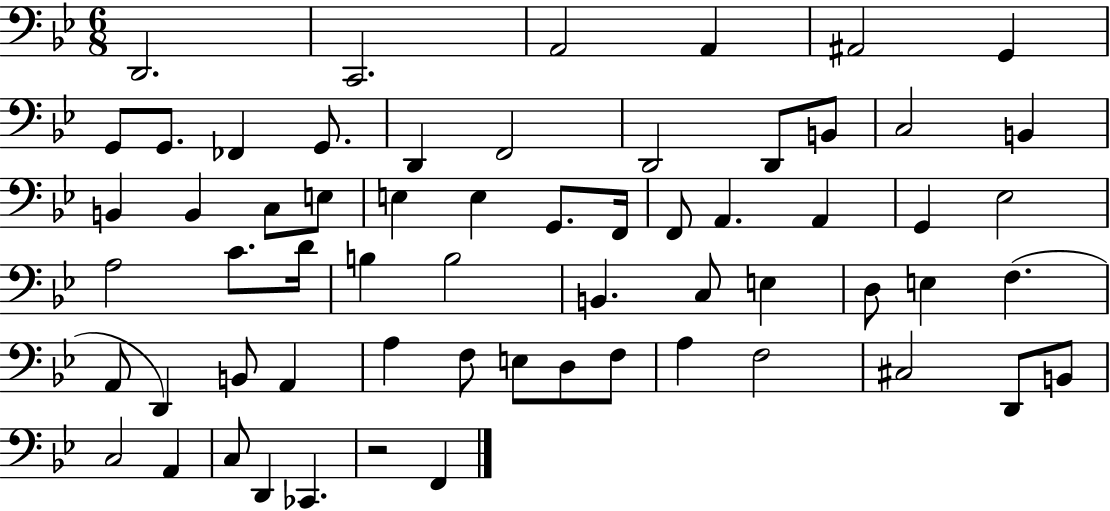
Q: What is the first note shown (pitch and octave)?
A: D2